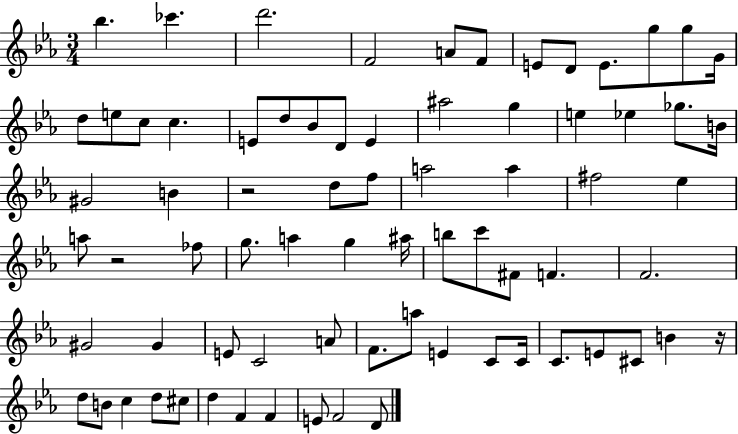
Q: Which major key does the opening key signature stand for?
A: Eb major